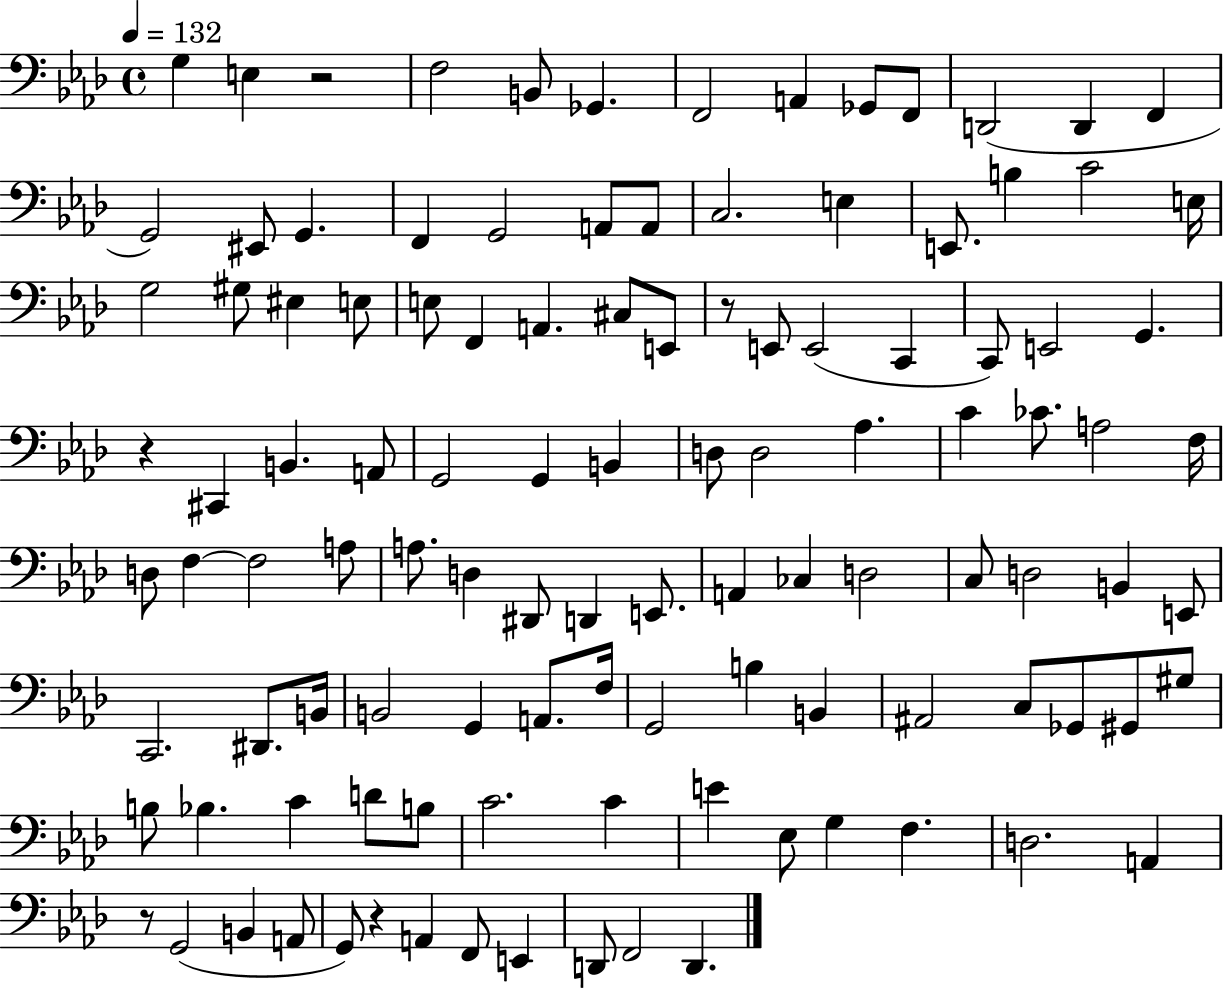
G3/q E3/q R/h F3/h B2/e Gb2/q. F2/h A2/q Gb2/e F2/e D2/h D2/q F2/q G2/h E#2/e G2/q. F2/q G2/h A2/e A2/e C3/h. E3/q E2/e. B3/q C4/h E3/s G3/h G#3/e E#3/q E3/e E3/e F2/q A2/q. C#3/e E2/e R/e E2/e E2/h C2/q C2/e E2/h G2/q. R/q C#2/q B2/q. A2/e G2/h G2/q B2/q D3/e D3/h Ab3/q. C4/q Cb4/e. A3/h F3/s D3/e F3/q F3/h A3/e A3/e. D3/q D#2/e D2/q E2/e. A2/q Cb3/q D3/h C3/e D3/h B2/q E2/e C2/h. D#2/e. B2/s B2/h G2/q A2/e. F3/s G2/h B3/q B2/q A#2/h C3/e Gb2/e G#2/e G#3/e B3/e Bb3/q. C4/q D4/e B3/e C4/h. C4/q E4/q Eb3/e G3/q F3/q. D3/h. A2/q R/e G2/h B2/q A2/e G2/e R/q A2/q F2/e E2/q D2/e F2/h D2/q.